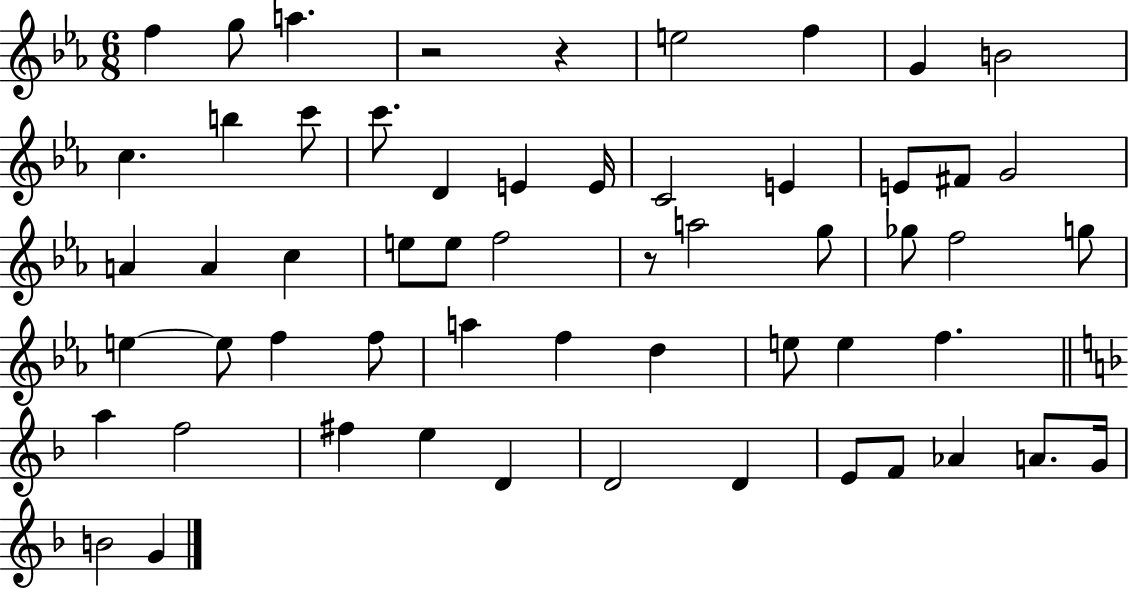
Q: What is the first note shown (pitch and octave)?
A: F5